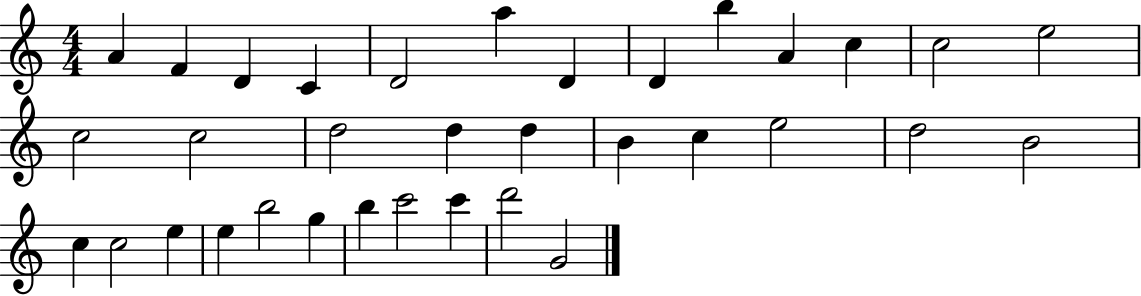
A4/q F4/q D4/q C4/q D4/h A5/q D4/q D4/q B5/q A4/q C5/q C5/h E5/h C5/h C5/h D5/h D5/q D5/q B4/q C5/q E5/h D5/h B4/h C5/q C5/h E5/q E5/q B5/h G5/q B5/q C6/h C6/q D6/h G4/h